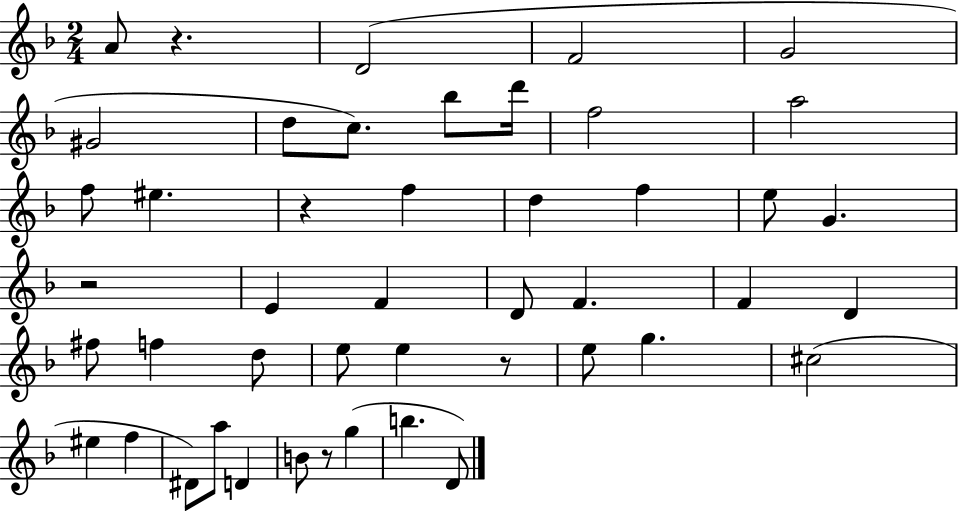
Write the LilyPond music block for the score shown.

{
  \clef treble
  \numericTimeSignature
  \time 2/4
  \key f \major
  a'8 r4. | d'2( | f'2 | g'2 | \break gis'2 | d''8 c''8.) bes''8 d'''16 | f''2 | a''2 | \break f''8 eis''4. | r4 f''4 | d''4 f''4 | e''8 g'4. | \break r2 | e'4 f'4 | d'8 f'4. | f'4 d'4 | \break fis''8 f''4 d''8 | e''8 e''4 r8 | e''8 g''4. | cis''2( | \break eis''4 f''4 | dis'8) a''8 d'4 | b'8 r8 g''4( | b''4. d'8) | \break \bar "|."
}